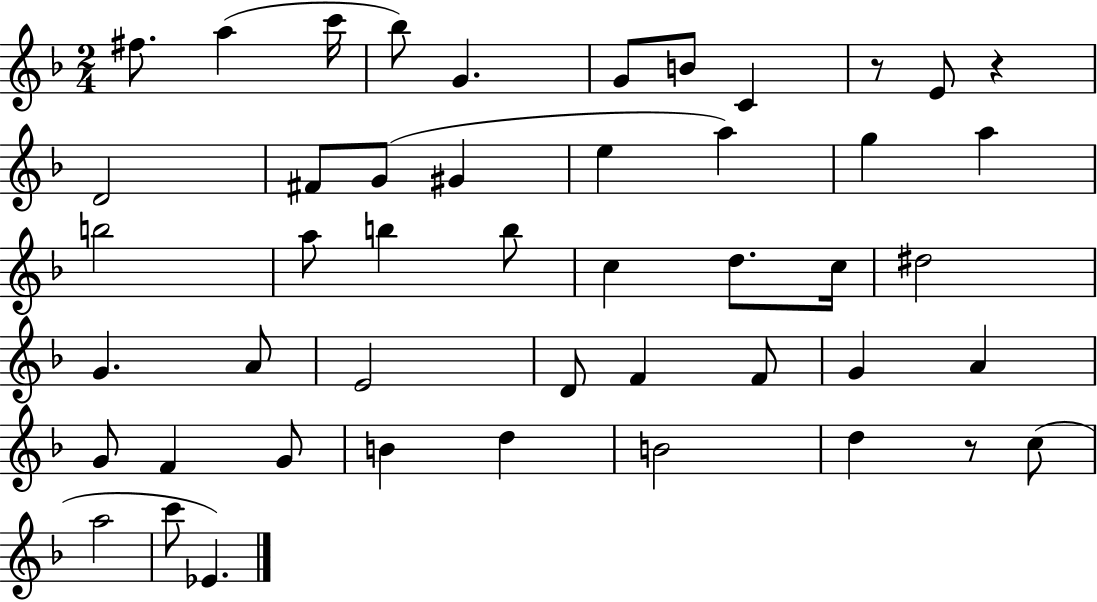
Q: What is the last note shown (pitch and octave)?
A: Eb4